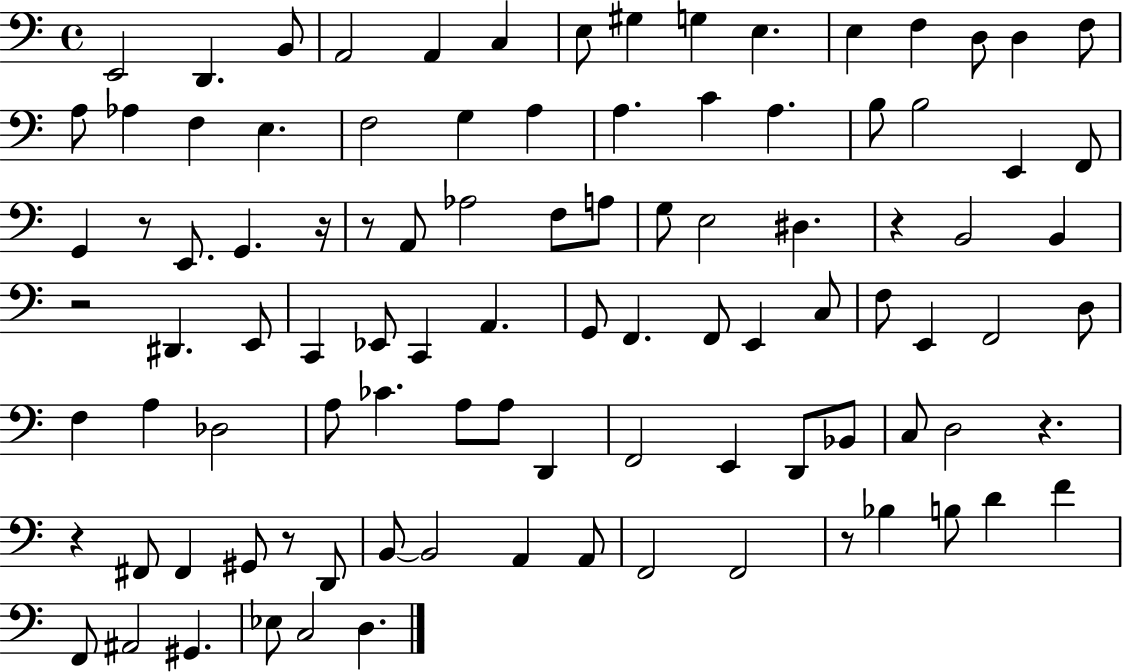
X:1
T:
M:C
L:1/8
K:C clef=bass
E,,4 D,,3 B,, | A,,4 A,,2 C,2 | E, ^G,2 =G,2 E,3 | E,2 F,2 D, D,2 F, |
A, _A,2 F,2 E,3 | F,4 G,2 A,2 | A,3 C2 A,3 | B, B,4 E,,2 F,, |
G,,2 z E,,3/2 G,,3 z/2 | z A,, _A,4 F, =A, | G, E,4 ^D,3 | z2 B,,4 B,,2 |
z4 ^D,,3 E,, | C,,2 _E,, C,,2 A,,3 | G,, F,,3 F,, E,,2 C, | F, E,,2 F,,4 D, |
F,2 A,2 _D,4 | A, _C3 A, A, D,,2 | F,,4 E,,2 D,, _B,, | C, D,4 z3 |
z2 ^F,, ^F,,2 ^G,, z D,, | B,,- B,,4 A,,2 A,, | F,,4 F,,4 | z _B,2 =B, D2 F2 |
F,, ^A,,4 ^G,,3 | _E, C,4 D,3 |]